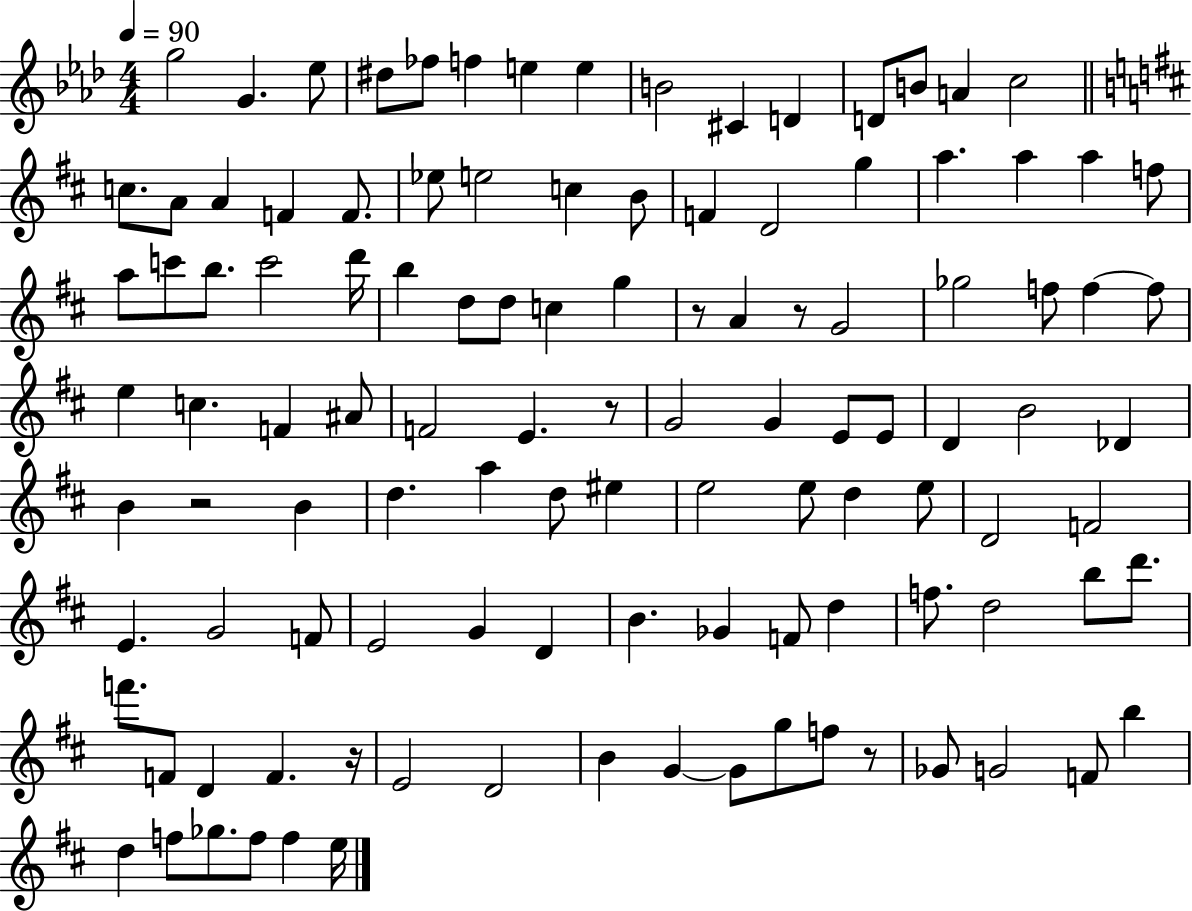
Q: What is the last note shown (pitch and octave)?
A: E5